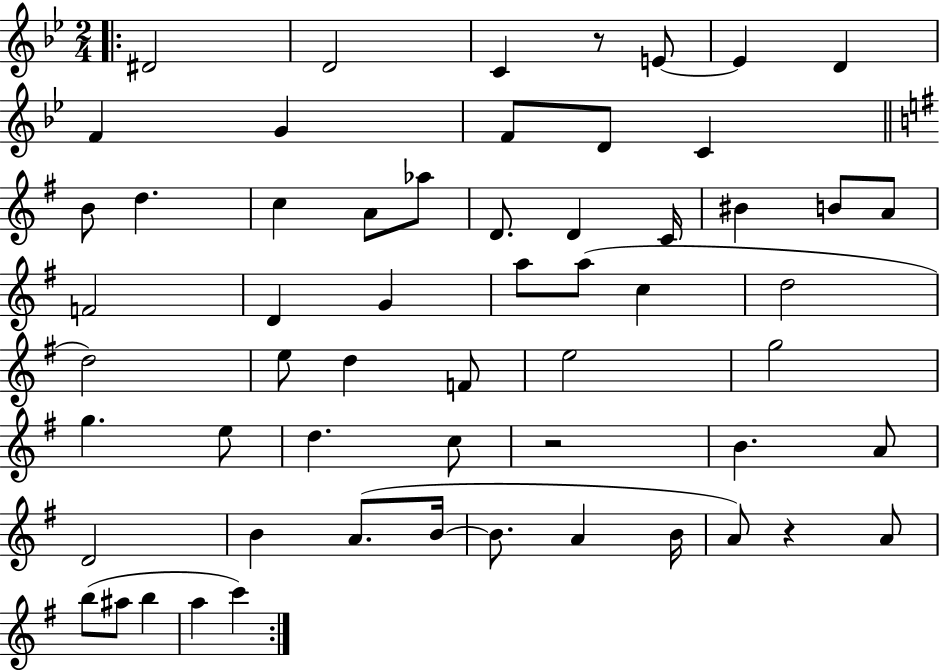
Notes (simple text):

D#4/h D4/h C4/q R/e E4/e E4/q D4/q F4/q G4/q F4/e D4/e C4/q B4/e D5/q. C5/q A4/e Ab5/e D4/e. D4/q C4/s B#4/q B4/e A4/e F4/h D4/q G4/q A5/e A5/e C5/q D5/h D5/h E5/e D5/q F4/e E5/h G5/h G5/q. E5/e D5/q. C5/e R/h B4/q. A4/e D4/h B4/q A4/e. B4/s B4/e. A4/q B4/s A4/e R/q A4/e B5/e A#5/e B5/q A5/q C6/q